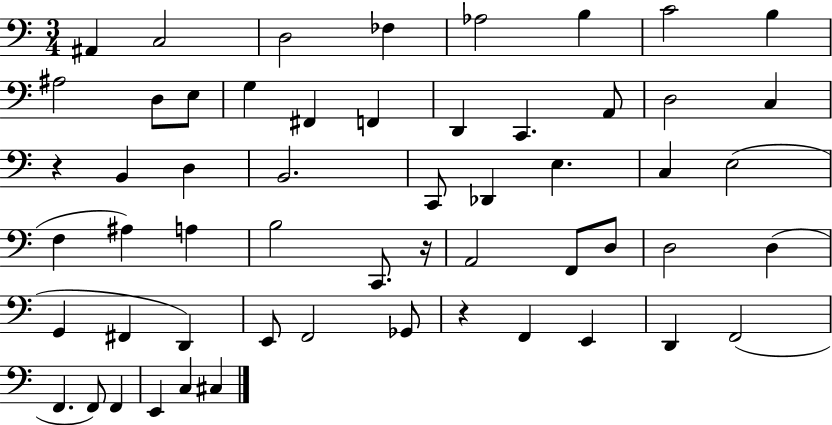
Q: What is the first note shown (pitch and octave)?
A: A#2